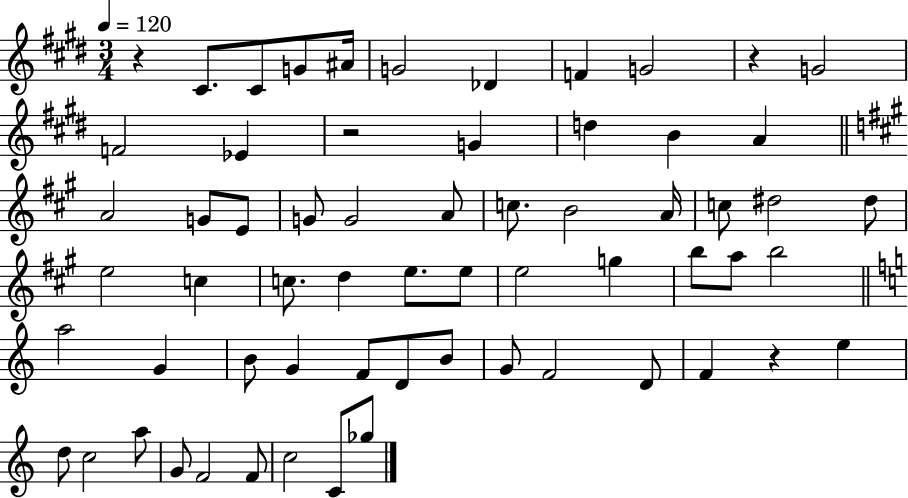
R/q C#4/e. C#4/e G4/e A#4/s G4/h Db4/q F4/q G4/h R/q G4/h F4/h Eb4/q R/h G4/q D5/q B4/q A4/q A4/h G4/e E4/e G4/e G4/h A4/e C5/e. B4/h A4/s C5/e D#5/h D#5/e E5/h C5/q C5/e. D5/q E5/e. E5/e E5/h G5/q B5/e A5/e B5/h A5/h G4/q B4/e G4/q F4/e D4/e B4/e G4/e F4/h D4/e F4/q R/q E5/q D5/e C5/h A5/e G4/e F4/h F4/e C5/h C4/e Gb5/e